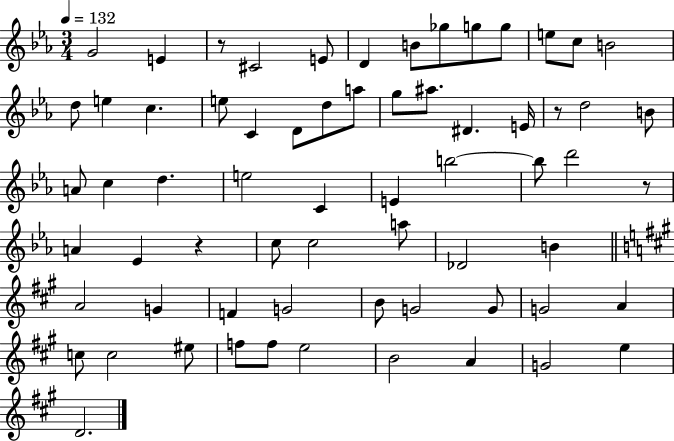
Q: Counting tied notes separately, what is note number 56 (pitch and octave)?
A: F5